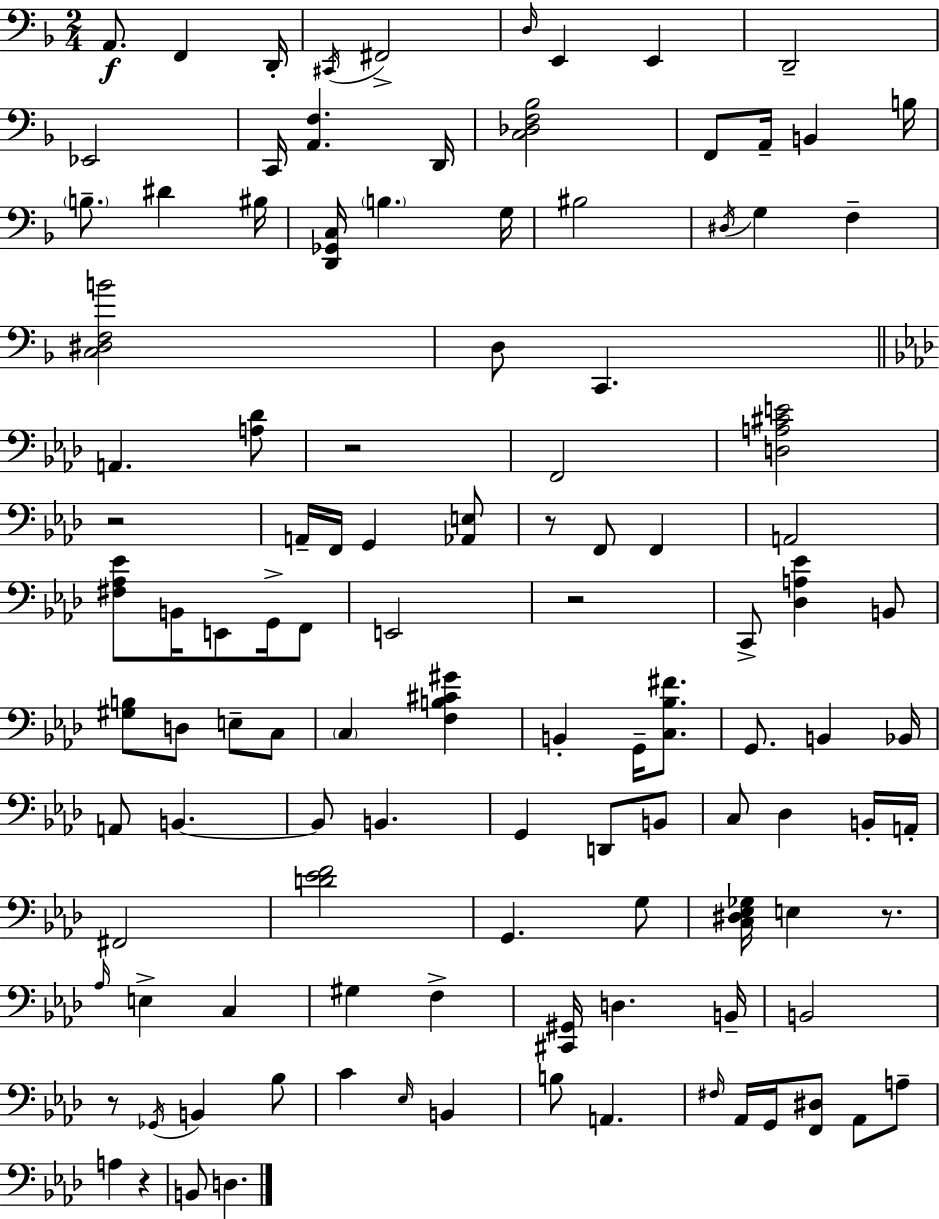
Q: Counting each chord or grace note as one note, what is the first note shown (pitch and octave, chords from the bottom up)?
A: A2